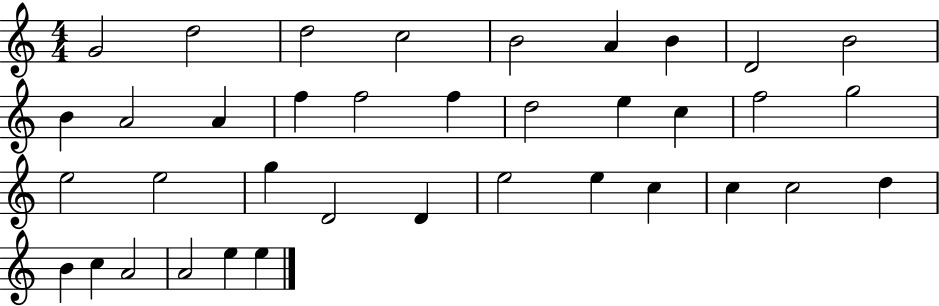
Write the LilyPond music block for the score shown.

{
  \clef treble
  \numericTimeSignature
  \time 4/4
  \key c \major
  g'2 d''2 | d''2 c''2 | b'2 a'4 b'4 | d'2 b'2 | \break b'4 a'2 a'4 | f''4 f''2 f''4 | d''2 e''4 c''4 | f''2 g''2 | \break e''2 e''2 | g''4 d'2 d'4 | e''2 e''4 c''4 | c''4 c''2 d''4 | \break b'4 c''4 a'2 | a'2 e''4 e''4 | \bar "|."
}